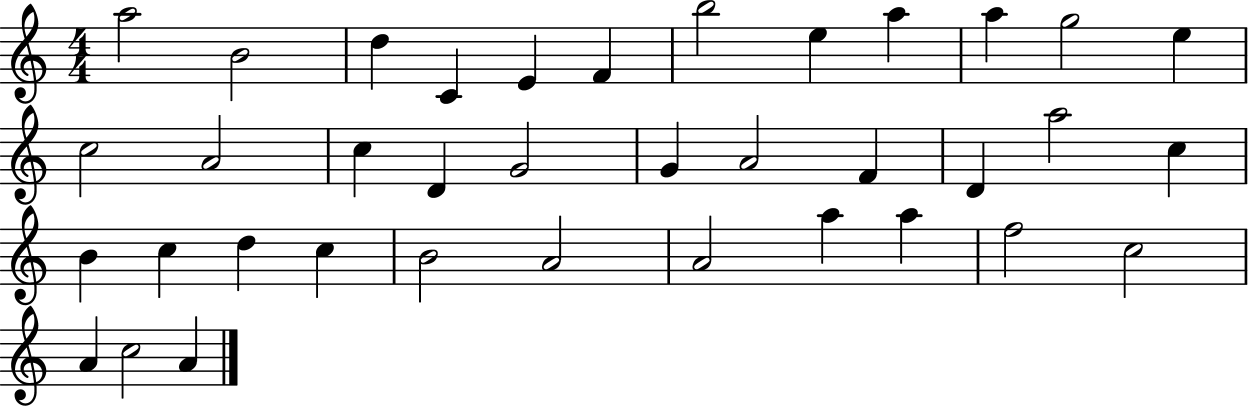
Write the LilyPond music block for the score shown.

{
  \clef treble
  \numericTimeSignature
  \time 4/4
  \key c \major
  a''2 b'2 | d''4 c'4 e'4 f'4 | b''2 e''4 a''4 | a''4 g''2 e''4 | \break c''2 a'2 | c''4 d'4 g'2 | g'4 a'2 f'4 | d'4 a''2 c''4 | \break b'4 c''4 d''4 c''4 | b'2 a'2 | a'2 a''4 a''4 | f''2 c''2 | \break a'4 c''2 a'4 | \bar "|."
}